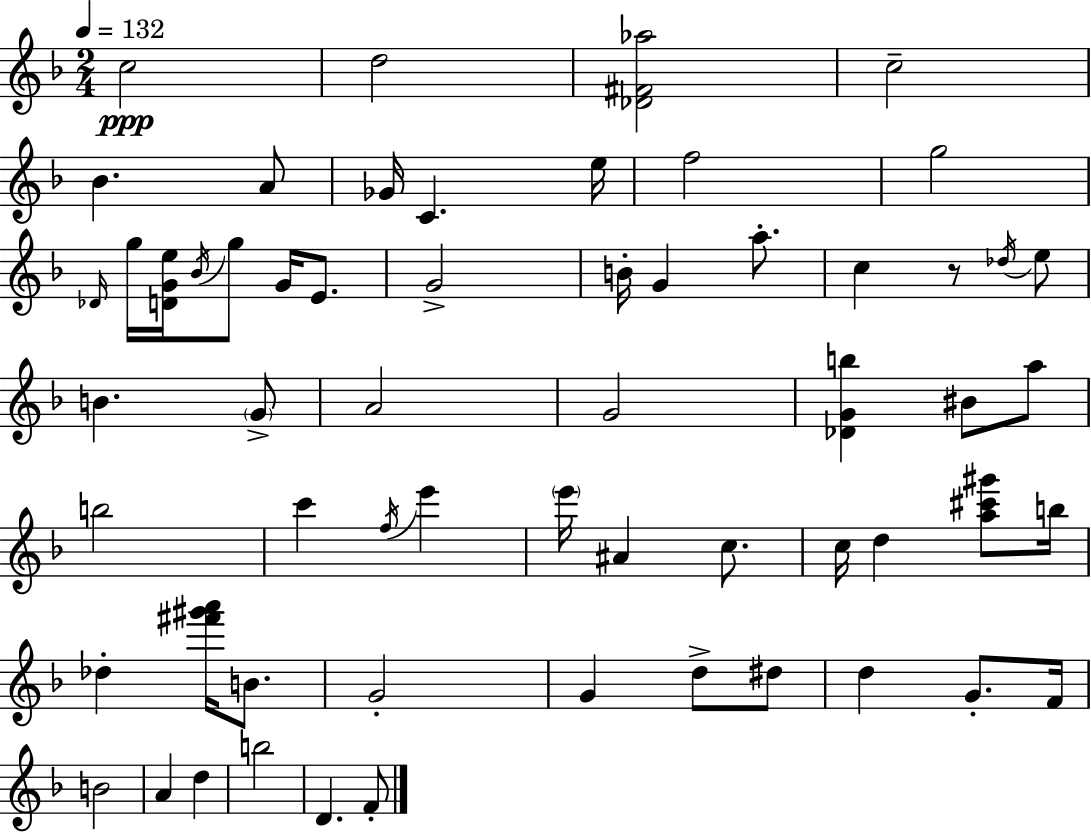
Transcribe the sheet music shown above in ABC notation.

X:1
T:
M:2/4
L:1/8
Q:1/4=132
K:F
!ppp!c4 | d4 | [_D^F_a]4 | !tenuto!c4 |
B3 A | _G/2 C3 e/2 | f4 | g4 |
{_D/2} g/2 [=DGe]/2 {/B/2} g G/2 E3/2 | !accent!G4 | .=B/2 G2 .a3/2 | c2 z {/_d/2} e |
=B3 !accent!G | A4 | G4 | [_DG=b]2 ^B a |
=b4 | c'2 {/f/2} e'2 | e'/2 ^A2 c3/2 | c/2 d2 [a^c'^g'] =b/2 |
._d2 [^f'^g'a']/2 =B3/2 | .G4 | G2 !accent!d ^d | d2 .G3/2 F/2 |
=B4 | A2 d2 | =b4 | D3 .F |]